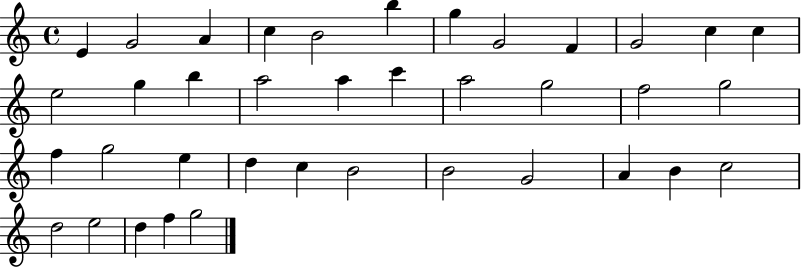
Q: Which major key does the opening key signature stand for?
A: C major